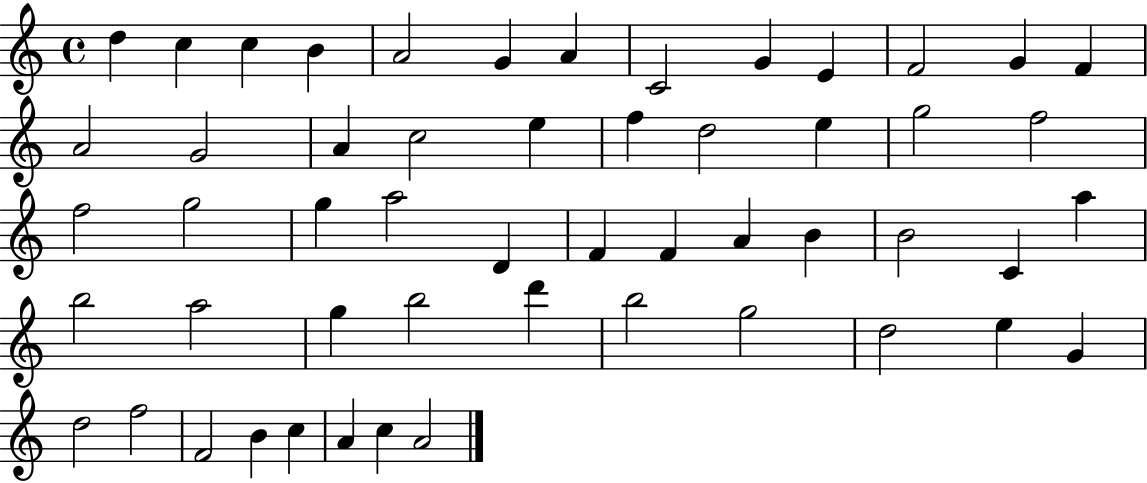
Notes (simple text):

D5/q C5/q C5/q B4/q A4/h G4/q A4/q C4/h G4/q E4/q F4/h G4/q F4/q A4/h G4/h A4/q C5/h E5/q F5/q D5/h E5/q G5/h F5/h F5/h G5/h G5/q A5/h D4/q F4/q F4/q A4/q B4/q B4/h C4/q A5/q B5/h A5/h G5/q B5/h D6/q B5/h G5/h D5/h E5/q G4/q D5/h F5/h F4/h B4/q C5/q A4/q C5/q A4/h